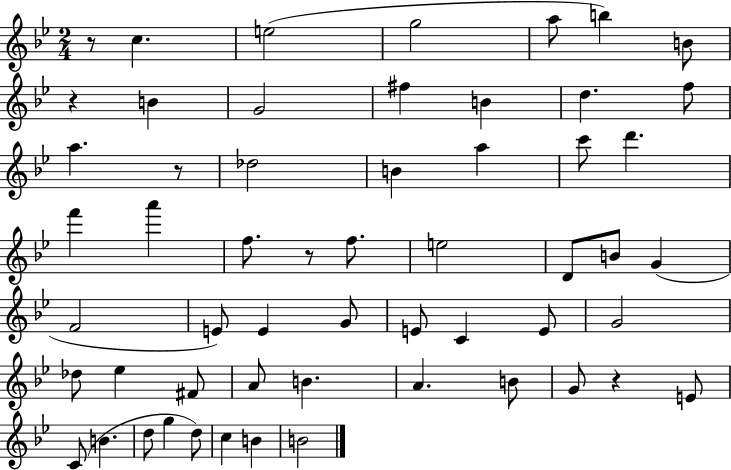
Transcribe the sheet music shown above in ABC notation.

X:1
T:
M:2/4
L:1/8
K:Bb
z c3 | (=e4 | g4 | a =b2) =B |
z2 =B2 | G4 | ^f2 =B2 | d3 f |
a3 z | _d4 | =B2 a2 | c' d'3 |
f'2 a'2 | f3/2 z f3/2 | =e4 | D =B (G2 |
F4 | =E) =E2 G | =E C2 =E | G4 |
_d e2 ^F | A =B3 | A3 =B | G z2 =E |
(C =B3 | d g2 d) | c2 =B2 | =B4 |]